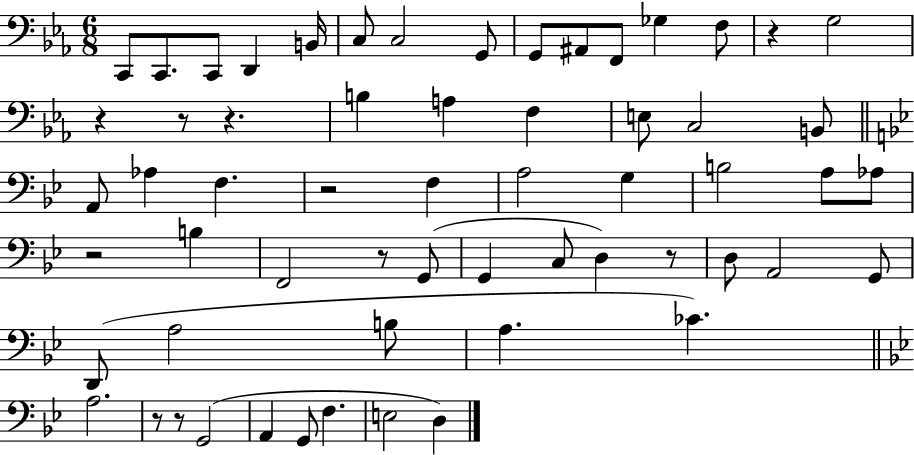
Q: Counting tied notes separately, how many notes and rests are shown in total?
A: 60